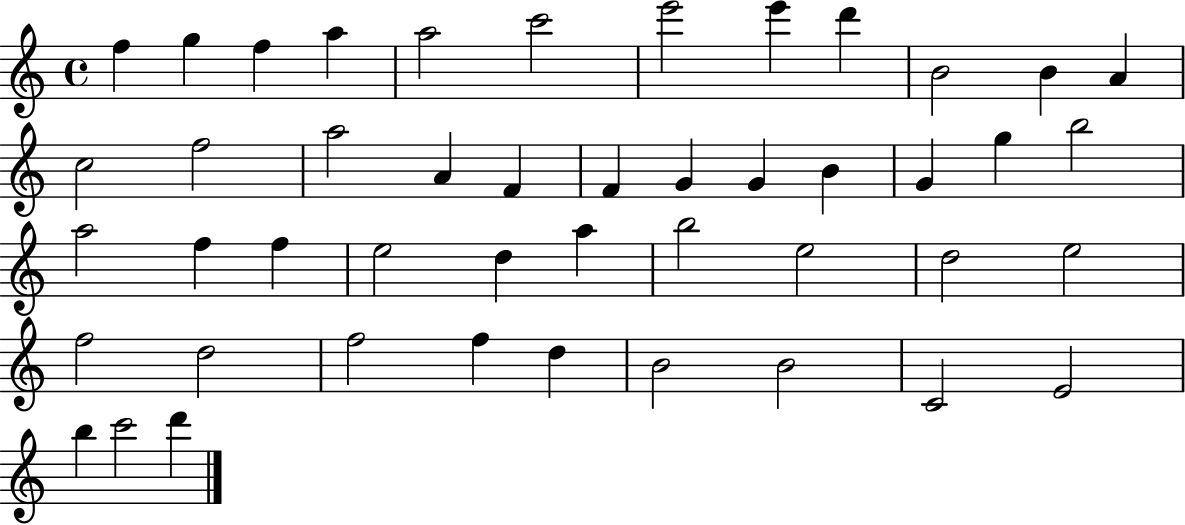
F5/q G5/q F5/q A5/q A5/h C6/h E6/h E6/q D6/q B4/h B4/q A4/q C5/h F5/h A5/h A4/q F4/q F4/q G4/q G4/q B4/q G4/q G5/q B5/h A5/h F5/q F5/q E5/h D5/q A5/q B5/h E5/h D5/h E5/h F5/h D5/h F5/h F5/q D5/q B4/h B4/h C4/h E4/h B5/q C6/h D6/q